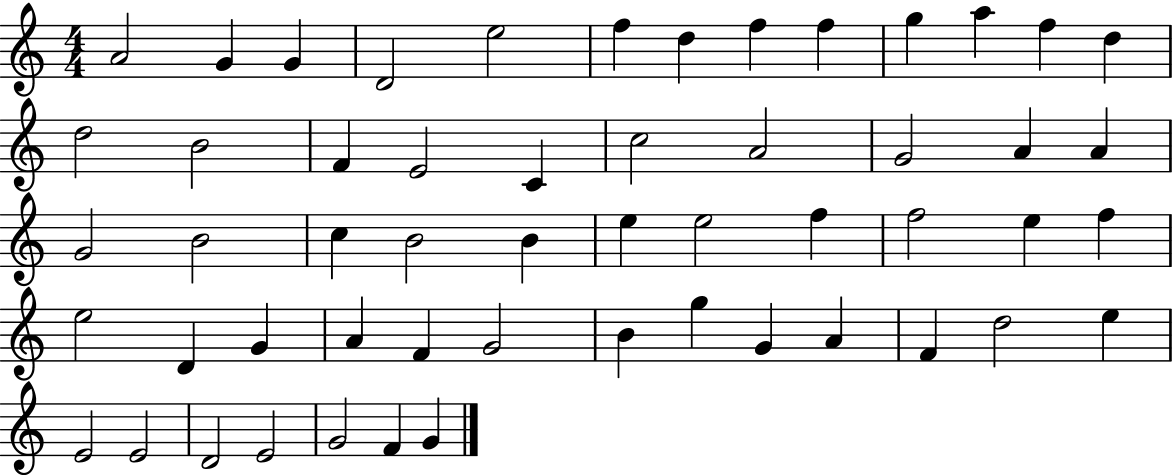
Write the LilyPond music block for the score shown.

{
  \clef treble
  \numericTimeSignature
  \time 4/4
  \key c \major
  a'2 g'4 g'4 | d'2 e''2 | f''4 d''4 f''4 f''4 | g''4 a''4 f''4 d''4 | \break d''2 b'2 | f'4 e'2 c'4 | c''2 a'2 | g'2 a'4 a'4 | \break g'2 b'2 | c''4 b'2 b'4 | e''4 e''2 f''4 | f''2 e''4 f''4 | \break e''2 d'4 g'4 | a'4 f'4 g'2 | b'4 g''4 g'4 a'4 | f'4 d''2 e''4 | \break e'2 e'2 | d'2 e'2 | g'2 f'4 g'4 | \bar "|."
}